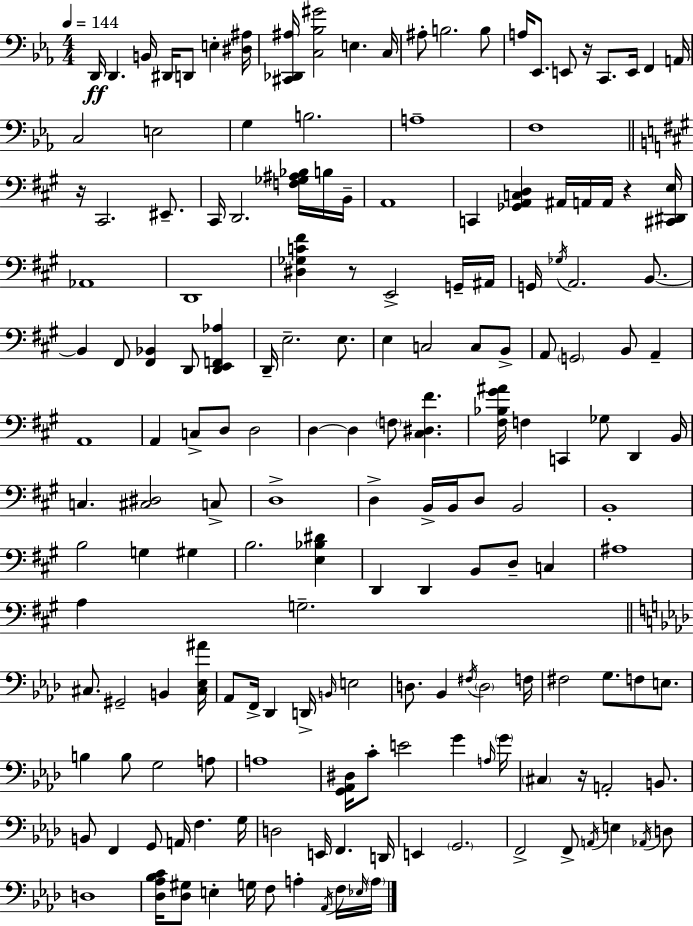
D2/s D2/q. B2/s D#2/s D2/e E3/q [D#3,A#3]/s [C#2,Db2,A#3]/s [C3,Bb3,G#4]/h E3/q. C3/s A#3/e B3/h. B3/e A3/s Eb2/e. E2/e R/s C2/e. E2/s F2/q A2/s C3/h E3/h G3/q B3/h. A3/w F3/w R/s C#2/h. E#2/e. C#2/s D2/h. [F3,Gb3,A#3,Bb3]/s B3/s B2/s A2/w C2/q [Gb2,A2,C3,D3]/q A#2/s A2/s A2/s R/q [C#2,D#2,E3]/s Ab2/w D2/w [D#3,Gb3,C4,F#4]/q R/e E2/h G2/s A#2/s G2/s {Gb3/s} A2/h. B2/e. B2/q F#2/e [F#2,Bb2]/q D2/e [D2,E2,F2,Ab3]/q D2/s E3/h. E3/e. E3/q C3/h C3/e B2/e A2/e G2/h B2/e A2/q A2/w A2/q C3/e D3/e D3/h D3/q D3/q F3/e [C#3,D#3,F#4]/q. [F#3,Bb3,G#4,A#4]/s F3/q C2/q Gb3/e D2/q B2/s C3/q. [C#3,D#3]/h C3/e D3/w D3/q B2/s B2/s D3/e B2/h B2/w B3/h G3/q G#3/q B3/h. [E3,Bb3,D#4]/q D2/q D2/q B2/e D3/e C3/q A#3/w A3/q G3/h. C#3/e. G#2/h B2/q [C#3,Eb3,A#4]/s Ab2/e F2/s Db2/q D2/s {B2/s} E3/h D3/e. Bb2/q {F#3/s} D3/h F3/s F#3/h G3/e. F3/e E3/e. B3/q B3/e G3/h A3/e A3/w [G2,Ab2,D#3]/s C4/e E4/h G4/q {A3/s} G4/s C#3/q R/s A2/h B2/e. B2/e F2/q G2/e A2/s F3/q. G3/s D3/h E2/s F2/q. D2/s E2/q G2/h. F2/h F2/e {A2/s} E3/q {Ab2/s} D3/e D3/w [Db3,Ab3,Bb3,C4]/s [Db3,G#3]/e E3/q G3/s F3/e A3/q {Ab2/s} F3/s {Eb3/s} A3/s